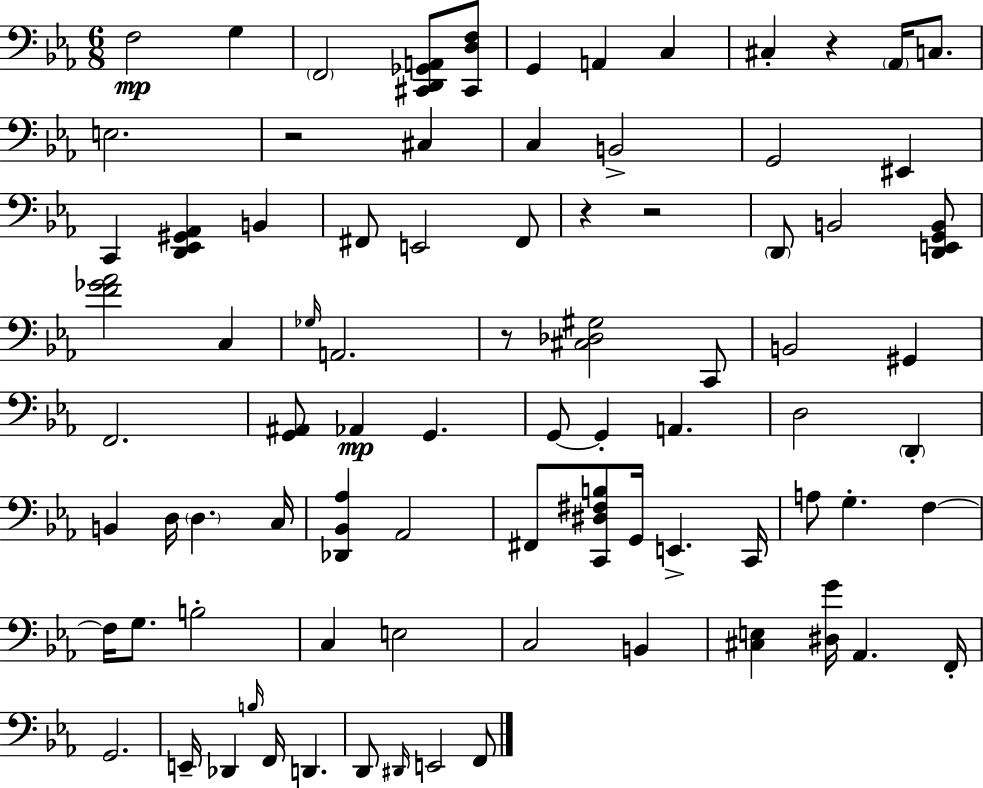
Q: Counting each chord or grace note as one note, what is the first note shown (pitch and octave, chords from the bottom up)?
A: F3